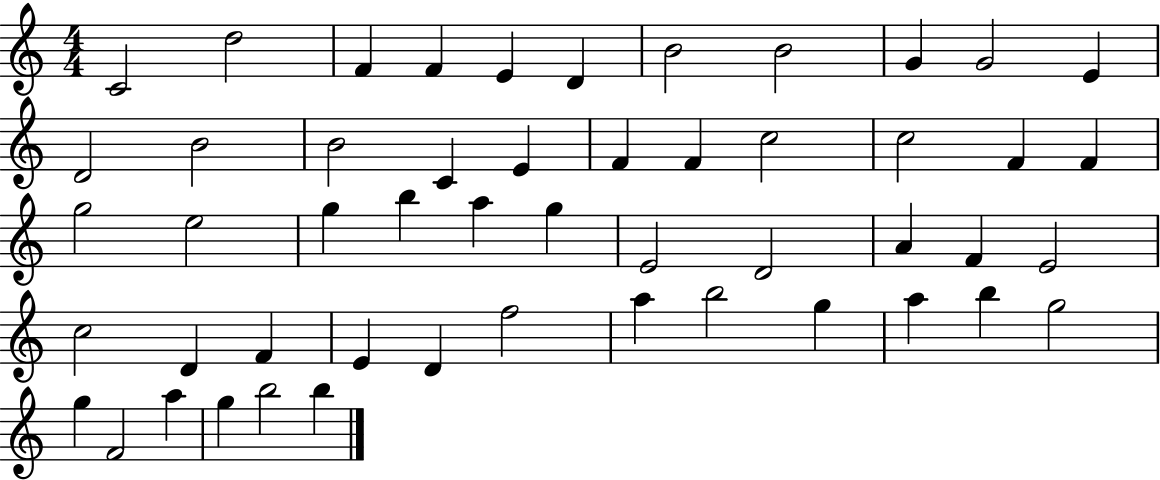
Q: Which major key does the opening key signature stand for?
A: C major